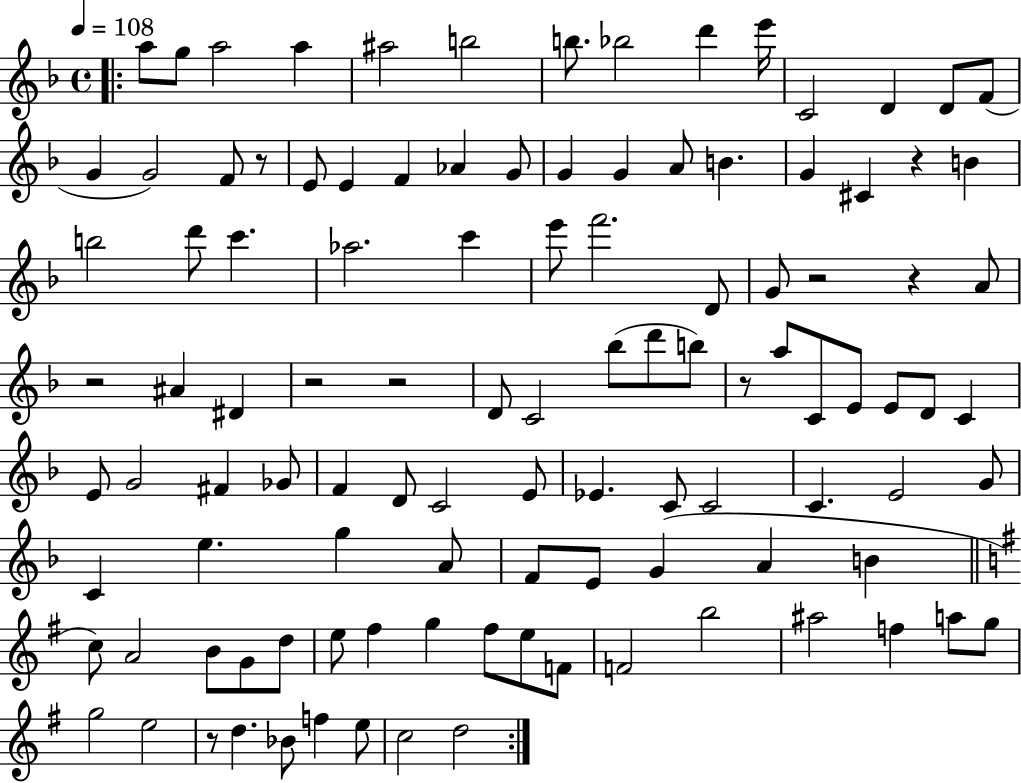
X:1
T:
M:C
L:1/8
Q:1/4=108
K:F
|: a g a4 a2 | ^a4 =b4 | =b3/2 _b4 d'2 e'/2 | C4 D2 D (F |
G2 G4) F z | E E2 F2 _A2 G | G2 G2 A =B3 | G2 ^C2 z2 =B2 |
=b4 d' c'3 | _a6 c'2 | e' f'6 D | G z4 z2 A |
z4 ^A2 ^D2 | z4 z4 | D C4 (b d' =b) | z a C E E D C2 |
E G4 ^F2 _G | F2 D C4 E | _E3 C C4 | C3 E4 G |
C2 e3 g2 A | F E (G2 A2 =B2 ||
K:G
c) A4 B G d | e f2 g2 f e =F | =F4 b4 | ^a4 =f2 =a g |
g4 e4 | z d3 _B =f2 e | c4 d4 :|